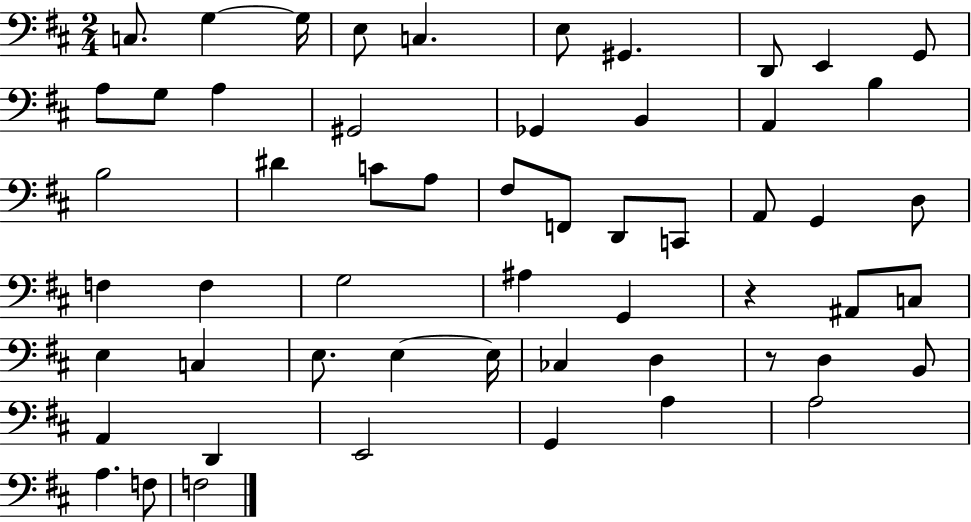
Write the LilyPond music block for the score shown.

{
  \clef bass
  \numericTimeSignature
  \time 2/4
  \key d \major
  c8. g4~ g16 | e8 c4. | e8 gis,4. | d,8 e,4 g,8 | \break a8 g8 a4 | gis,2 | ges,4 b,4 | a,4 b4 | \break b2 | dis'4 c'8 a8 | fis8 f,8 d,8 c,8 | a,8 g,4 d8 | \break f4 f4 | g2 | ais4 g,4 | r4 ais,8 c8 | \break e4 c4 | e8. e4~ e16 | ces4 d4 | r8 d4 b,8 | \break a,4 d,4 | e,2 | g,4 a4 | a2 | \break a4. f8 | f2 | \bar "|."
}